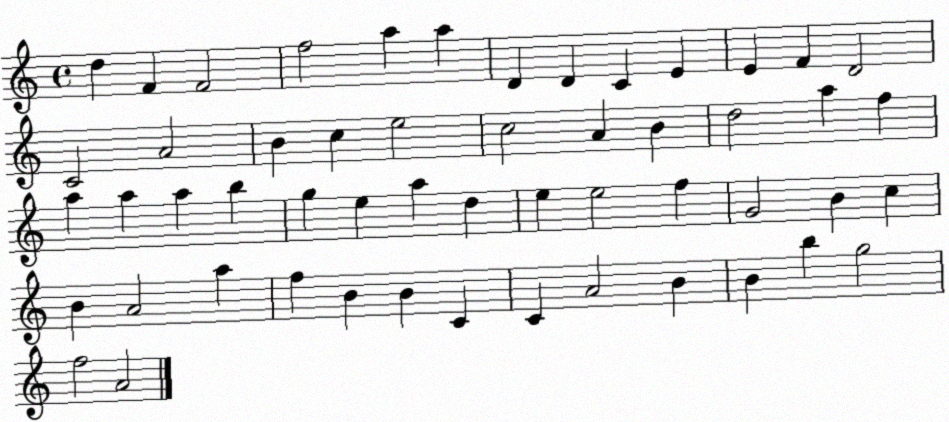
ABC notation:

X:1
T:
M:C
L:1/8
K:C
d2 F2 F4 | f4 a2 a2 | D2 D2 C2 E2 | E2 F2 D4 |
C4 A4 | B2 c2 e4 | c4 A2 B2 | d4 a2 f2 |
a2 a2 a2 b2 | g2 e2 a2 d2 | e2 e4 f2 | G4 B2 c2 |
B2 A4 a2 | f2 B2 B2 C2 | C2 A4 B2 | B2 b2 g4 |
f4 A4 |]